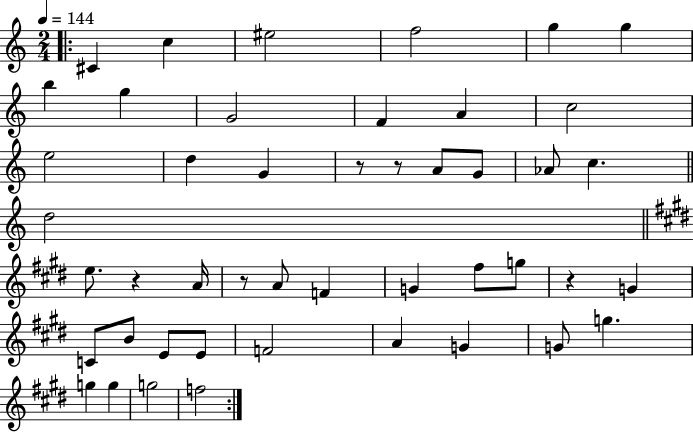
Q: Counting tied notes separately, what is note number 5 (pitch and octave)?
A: G5